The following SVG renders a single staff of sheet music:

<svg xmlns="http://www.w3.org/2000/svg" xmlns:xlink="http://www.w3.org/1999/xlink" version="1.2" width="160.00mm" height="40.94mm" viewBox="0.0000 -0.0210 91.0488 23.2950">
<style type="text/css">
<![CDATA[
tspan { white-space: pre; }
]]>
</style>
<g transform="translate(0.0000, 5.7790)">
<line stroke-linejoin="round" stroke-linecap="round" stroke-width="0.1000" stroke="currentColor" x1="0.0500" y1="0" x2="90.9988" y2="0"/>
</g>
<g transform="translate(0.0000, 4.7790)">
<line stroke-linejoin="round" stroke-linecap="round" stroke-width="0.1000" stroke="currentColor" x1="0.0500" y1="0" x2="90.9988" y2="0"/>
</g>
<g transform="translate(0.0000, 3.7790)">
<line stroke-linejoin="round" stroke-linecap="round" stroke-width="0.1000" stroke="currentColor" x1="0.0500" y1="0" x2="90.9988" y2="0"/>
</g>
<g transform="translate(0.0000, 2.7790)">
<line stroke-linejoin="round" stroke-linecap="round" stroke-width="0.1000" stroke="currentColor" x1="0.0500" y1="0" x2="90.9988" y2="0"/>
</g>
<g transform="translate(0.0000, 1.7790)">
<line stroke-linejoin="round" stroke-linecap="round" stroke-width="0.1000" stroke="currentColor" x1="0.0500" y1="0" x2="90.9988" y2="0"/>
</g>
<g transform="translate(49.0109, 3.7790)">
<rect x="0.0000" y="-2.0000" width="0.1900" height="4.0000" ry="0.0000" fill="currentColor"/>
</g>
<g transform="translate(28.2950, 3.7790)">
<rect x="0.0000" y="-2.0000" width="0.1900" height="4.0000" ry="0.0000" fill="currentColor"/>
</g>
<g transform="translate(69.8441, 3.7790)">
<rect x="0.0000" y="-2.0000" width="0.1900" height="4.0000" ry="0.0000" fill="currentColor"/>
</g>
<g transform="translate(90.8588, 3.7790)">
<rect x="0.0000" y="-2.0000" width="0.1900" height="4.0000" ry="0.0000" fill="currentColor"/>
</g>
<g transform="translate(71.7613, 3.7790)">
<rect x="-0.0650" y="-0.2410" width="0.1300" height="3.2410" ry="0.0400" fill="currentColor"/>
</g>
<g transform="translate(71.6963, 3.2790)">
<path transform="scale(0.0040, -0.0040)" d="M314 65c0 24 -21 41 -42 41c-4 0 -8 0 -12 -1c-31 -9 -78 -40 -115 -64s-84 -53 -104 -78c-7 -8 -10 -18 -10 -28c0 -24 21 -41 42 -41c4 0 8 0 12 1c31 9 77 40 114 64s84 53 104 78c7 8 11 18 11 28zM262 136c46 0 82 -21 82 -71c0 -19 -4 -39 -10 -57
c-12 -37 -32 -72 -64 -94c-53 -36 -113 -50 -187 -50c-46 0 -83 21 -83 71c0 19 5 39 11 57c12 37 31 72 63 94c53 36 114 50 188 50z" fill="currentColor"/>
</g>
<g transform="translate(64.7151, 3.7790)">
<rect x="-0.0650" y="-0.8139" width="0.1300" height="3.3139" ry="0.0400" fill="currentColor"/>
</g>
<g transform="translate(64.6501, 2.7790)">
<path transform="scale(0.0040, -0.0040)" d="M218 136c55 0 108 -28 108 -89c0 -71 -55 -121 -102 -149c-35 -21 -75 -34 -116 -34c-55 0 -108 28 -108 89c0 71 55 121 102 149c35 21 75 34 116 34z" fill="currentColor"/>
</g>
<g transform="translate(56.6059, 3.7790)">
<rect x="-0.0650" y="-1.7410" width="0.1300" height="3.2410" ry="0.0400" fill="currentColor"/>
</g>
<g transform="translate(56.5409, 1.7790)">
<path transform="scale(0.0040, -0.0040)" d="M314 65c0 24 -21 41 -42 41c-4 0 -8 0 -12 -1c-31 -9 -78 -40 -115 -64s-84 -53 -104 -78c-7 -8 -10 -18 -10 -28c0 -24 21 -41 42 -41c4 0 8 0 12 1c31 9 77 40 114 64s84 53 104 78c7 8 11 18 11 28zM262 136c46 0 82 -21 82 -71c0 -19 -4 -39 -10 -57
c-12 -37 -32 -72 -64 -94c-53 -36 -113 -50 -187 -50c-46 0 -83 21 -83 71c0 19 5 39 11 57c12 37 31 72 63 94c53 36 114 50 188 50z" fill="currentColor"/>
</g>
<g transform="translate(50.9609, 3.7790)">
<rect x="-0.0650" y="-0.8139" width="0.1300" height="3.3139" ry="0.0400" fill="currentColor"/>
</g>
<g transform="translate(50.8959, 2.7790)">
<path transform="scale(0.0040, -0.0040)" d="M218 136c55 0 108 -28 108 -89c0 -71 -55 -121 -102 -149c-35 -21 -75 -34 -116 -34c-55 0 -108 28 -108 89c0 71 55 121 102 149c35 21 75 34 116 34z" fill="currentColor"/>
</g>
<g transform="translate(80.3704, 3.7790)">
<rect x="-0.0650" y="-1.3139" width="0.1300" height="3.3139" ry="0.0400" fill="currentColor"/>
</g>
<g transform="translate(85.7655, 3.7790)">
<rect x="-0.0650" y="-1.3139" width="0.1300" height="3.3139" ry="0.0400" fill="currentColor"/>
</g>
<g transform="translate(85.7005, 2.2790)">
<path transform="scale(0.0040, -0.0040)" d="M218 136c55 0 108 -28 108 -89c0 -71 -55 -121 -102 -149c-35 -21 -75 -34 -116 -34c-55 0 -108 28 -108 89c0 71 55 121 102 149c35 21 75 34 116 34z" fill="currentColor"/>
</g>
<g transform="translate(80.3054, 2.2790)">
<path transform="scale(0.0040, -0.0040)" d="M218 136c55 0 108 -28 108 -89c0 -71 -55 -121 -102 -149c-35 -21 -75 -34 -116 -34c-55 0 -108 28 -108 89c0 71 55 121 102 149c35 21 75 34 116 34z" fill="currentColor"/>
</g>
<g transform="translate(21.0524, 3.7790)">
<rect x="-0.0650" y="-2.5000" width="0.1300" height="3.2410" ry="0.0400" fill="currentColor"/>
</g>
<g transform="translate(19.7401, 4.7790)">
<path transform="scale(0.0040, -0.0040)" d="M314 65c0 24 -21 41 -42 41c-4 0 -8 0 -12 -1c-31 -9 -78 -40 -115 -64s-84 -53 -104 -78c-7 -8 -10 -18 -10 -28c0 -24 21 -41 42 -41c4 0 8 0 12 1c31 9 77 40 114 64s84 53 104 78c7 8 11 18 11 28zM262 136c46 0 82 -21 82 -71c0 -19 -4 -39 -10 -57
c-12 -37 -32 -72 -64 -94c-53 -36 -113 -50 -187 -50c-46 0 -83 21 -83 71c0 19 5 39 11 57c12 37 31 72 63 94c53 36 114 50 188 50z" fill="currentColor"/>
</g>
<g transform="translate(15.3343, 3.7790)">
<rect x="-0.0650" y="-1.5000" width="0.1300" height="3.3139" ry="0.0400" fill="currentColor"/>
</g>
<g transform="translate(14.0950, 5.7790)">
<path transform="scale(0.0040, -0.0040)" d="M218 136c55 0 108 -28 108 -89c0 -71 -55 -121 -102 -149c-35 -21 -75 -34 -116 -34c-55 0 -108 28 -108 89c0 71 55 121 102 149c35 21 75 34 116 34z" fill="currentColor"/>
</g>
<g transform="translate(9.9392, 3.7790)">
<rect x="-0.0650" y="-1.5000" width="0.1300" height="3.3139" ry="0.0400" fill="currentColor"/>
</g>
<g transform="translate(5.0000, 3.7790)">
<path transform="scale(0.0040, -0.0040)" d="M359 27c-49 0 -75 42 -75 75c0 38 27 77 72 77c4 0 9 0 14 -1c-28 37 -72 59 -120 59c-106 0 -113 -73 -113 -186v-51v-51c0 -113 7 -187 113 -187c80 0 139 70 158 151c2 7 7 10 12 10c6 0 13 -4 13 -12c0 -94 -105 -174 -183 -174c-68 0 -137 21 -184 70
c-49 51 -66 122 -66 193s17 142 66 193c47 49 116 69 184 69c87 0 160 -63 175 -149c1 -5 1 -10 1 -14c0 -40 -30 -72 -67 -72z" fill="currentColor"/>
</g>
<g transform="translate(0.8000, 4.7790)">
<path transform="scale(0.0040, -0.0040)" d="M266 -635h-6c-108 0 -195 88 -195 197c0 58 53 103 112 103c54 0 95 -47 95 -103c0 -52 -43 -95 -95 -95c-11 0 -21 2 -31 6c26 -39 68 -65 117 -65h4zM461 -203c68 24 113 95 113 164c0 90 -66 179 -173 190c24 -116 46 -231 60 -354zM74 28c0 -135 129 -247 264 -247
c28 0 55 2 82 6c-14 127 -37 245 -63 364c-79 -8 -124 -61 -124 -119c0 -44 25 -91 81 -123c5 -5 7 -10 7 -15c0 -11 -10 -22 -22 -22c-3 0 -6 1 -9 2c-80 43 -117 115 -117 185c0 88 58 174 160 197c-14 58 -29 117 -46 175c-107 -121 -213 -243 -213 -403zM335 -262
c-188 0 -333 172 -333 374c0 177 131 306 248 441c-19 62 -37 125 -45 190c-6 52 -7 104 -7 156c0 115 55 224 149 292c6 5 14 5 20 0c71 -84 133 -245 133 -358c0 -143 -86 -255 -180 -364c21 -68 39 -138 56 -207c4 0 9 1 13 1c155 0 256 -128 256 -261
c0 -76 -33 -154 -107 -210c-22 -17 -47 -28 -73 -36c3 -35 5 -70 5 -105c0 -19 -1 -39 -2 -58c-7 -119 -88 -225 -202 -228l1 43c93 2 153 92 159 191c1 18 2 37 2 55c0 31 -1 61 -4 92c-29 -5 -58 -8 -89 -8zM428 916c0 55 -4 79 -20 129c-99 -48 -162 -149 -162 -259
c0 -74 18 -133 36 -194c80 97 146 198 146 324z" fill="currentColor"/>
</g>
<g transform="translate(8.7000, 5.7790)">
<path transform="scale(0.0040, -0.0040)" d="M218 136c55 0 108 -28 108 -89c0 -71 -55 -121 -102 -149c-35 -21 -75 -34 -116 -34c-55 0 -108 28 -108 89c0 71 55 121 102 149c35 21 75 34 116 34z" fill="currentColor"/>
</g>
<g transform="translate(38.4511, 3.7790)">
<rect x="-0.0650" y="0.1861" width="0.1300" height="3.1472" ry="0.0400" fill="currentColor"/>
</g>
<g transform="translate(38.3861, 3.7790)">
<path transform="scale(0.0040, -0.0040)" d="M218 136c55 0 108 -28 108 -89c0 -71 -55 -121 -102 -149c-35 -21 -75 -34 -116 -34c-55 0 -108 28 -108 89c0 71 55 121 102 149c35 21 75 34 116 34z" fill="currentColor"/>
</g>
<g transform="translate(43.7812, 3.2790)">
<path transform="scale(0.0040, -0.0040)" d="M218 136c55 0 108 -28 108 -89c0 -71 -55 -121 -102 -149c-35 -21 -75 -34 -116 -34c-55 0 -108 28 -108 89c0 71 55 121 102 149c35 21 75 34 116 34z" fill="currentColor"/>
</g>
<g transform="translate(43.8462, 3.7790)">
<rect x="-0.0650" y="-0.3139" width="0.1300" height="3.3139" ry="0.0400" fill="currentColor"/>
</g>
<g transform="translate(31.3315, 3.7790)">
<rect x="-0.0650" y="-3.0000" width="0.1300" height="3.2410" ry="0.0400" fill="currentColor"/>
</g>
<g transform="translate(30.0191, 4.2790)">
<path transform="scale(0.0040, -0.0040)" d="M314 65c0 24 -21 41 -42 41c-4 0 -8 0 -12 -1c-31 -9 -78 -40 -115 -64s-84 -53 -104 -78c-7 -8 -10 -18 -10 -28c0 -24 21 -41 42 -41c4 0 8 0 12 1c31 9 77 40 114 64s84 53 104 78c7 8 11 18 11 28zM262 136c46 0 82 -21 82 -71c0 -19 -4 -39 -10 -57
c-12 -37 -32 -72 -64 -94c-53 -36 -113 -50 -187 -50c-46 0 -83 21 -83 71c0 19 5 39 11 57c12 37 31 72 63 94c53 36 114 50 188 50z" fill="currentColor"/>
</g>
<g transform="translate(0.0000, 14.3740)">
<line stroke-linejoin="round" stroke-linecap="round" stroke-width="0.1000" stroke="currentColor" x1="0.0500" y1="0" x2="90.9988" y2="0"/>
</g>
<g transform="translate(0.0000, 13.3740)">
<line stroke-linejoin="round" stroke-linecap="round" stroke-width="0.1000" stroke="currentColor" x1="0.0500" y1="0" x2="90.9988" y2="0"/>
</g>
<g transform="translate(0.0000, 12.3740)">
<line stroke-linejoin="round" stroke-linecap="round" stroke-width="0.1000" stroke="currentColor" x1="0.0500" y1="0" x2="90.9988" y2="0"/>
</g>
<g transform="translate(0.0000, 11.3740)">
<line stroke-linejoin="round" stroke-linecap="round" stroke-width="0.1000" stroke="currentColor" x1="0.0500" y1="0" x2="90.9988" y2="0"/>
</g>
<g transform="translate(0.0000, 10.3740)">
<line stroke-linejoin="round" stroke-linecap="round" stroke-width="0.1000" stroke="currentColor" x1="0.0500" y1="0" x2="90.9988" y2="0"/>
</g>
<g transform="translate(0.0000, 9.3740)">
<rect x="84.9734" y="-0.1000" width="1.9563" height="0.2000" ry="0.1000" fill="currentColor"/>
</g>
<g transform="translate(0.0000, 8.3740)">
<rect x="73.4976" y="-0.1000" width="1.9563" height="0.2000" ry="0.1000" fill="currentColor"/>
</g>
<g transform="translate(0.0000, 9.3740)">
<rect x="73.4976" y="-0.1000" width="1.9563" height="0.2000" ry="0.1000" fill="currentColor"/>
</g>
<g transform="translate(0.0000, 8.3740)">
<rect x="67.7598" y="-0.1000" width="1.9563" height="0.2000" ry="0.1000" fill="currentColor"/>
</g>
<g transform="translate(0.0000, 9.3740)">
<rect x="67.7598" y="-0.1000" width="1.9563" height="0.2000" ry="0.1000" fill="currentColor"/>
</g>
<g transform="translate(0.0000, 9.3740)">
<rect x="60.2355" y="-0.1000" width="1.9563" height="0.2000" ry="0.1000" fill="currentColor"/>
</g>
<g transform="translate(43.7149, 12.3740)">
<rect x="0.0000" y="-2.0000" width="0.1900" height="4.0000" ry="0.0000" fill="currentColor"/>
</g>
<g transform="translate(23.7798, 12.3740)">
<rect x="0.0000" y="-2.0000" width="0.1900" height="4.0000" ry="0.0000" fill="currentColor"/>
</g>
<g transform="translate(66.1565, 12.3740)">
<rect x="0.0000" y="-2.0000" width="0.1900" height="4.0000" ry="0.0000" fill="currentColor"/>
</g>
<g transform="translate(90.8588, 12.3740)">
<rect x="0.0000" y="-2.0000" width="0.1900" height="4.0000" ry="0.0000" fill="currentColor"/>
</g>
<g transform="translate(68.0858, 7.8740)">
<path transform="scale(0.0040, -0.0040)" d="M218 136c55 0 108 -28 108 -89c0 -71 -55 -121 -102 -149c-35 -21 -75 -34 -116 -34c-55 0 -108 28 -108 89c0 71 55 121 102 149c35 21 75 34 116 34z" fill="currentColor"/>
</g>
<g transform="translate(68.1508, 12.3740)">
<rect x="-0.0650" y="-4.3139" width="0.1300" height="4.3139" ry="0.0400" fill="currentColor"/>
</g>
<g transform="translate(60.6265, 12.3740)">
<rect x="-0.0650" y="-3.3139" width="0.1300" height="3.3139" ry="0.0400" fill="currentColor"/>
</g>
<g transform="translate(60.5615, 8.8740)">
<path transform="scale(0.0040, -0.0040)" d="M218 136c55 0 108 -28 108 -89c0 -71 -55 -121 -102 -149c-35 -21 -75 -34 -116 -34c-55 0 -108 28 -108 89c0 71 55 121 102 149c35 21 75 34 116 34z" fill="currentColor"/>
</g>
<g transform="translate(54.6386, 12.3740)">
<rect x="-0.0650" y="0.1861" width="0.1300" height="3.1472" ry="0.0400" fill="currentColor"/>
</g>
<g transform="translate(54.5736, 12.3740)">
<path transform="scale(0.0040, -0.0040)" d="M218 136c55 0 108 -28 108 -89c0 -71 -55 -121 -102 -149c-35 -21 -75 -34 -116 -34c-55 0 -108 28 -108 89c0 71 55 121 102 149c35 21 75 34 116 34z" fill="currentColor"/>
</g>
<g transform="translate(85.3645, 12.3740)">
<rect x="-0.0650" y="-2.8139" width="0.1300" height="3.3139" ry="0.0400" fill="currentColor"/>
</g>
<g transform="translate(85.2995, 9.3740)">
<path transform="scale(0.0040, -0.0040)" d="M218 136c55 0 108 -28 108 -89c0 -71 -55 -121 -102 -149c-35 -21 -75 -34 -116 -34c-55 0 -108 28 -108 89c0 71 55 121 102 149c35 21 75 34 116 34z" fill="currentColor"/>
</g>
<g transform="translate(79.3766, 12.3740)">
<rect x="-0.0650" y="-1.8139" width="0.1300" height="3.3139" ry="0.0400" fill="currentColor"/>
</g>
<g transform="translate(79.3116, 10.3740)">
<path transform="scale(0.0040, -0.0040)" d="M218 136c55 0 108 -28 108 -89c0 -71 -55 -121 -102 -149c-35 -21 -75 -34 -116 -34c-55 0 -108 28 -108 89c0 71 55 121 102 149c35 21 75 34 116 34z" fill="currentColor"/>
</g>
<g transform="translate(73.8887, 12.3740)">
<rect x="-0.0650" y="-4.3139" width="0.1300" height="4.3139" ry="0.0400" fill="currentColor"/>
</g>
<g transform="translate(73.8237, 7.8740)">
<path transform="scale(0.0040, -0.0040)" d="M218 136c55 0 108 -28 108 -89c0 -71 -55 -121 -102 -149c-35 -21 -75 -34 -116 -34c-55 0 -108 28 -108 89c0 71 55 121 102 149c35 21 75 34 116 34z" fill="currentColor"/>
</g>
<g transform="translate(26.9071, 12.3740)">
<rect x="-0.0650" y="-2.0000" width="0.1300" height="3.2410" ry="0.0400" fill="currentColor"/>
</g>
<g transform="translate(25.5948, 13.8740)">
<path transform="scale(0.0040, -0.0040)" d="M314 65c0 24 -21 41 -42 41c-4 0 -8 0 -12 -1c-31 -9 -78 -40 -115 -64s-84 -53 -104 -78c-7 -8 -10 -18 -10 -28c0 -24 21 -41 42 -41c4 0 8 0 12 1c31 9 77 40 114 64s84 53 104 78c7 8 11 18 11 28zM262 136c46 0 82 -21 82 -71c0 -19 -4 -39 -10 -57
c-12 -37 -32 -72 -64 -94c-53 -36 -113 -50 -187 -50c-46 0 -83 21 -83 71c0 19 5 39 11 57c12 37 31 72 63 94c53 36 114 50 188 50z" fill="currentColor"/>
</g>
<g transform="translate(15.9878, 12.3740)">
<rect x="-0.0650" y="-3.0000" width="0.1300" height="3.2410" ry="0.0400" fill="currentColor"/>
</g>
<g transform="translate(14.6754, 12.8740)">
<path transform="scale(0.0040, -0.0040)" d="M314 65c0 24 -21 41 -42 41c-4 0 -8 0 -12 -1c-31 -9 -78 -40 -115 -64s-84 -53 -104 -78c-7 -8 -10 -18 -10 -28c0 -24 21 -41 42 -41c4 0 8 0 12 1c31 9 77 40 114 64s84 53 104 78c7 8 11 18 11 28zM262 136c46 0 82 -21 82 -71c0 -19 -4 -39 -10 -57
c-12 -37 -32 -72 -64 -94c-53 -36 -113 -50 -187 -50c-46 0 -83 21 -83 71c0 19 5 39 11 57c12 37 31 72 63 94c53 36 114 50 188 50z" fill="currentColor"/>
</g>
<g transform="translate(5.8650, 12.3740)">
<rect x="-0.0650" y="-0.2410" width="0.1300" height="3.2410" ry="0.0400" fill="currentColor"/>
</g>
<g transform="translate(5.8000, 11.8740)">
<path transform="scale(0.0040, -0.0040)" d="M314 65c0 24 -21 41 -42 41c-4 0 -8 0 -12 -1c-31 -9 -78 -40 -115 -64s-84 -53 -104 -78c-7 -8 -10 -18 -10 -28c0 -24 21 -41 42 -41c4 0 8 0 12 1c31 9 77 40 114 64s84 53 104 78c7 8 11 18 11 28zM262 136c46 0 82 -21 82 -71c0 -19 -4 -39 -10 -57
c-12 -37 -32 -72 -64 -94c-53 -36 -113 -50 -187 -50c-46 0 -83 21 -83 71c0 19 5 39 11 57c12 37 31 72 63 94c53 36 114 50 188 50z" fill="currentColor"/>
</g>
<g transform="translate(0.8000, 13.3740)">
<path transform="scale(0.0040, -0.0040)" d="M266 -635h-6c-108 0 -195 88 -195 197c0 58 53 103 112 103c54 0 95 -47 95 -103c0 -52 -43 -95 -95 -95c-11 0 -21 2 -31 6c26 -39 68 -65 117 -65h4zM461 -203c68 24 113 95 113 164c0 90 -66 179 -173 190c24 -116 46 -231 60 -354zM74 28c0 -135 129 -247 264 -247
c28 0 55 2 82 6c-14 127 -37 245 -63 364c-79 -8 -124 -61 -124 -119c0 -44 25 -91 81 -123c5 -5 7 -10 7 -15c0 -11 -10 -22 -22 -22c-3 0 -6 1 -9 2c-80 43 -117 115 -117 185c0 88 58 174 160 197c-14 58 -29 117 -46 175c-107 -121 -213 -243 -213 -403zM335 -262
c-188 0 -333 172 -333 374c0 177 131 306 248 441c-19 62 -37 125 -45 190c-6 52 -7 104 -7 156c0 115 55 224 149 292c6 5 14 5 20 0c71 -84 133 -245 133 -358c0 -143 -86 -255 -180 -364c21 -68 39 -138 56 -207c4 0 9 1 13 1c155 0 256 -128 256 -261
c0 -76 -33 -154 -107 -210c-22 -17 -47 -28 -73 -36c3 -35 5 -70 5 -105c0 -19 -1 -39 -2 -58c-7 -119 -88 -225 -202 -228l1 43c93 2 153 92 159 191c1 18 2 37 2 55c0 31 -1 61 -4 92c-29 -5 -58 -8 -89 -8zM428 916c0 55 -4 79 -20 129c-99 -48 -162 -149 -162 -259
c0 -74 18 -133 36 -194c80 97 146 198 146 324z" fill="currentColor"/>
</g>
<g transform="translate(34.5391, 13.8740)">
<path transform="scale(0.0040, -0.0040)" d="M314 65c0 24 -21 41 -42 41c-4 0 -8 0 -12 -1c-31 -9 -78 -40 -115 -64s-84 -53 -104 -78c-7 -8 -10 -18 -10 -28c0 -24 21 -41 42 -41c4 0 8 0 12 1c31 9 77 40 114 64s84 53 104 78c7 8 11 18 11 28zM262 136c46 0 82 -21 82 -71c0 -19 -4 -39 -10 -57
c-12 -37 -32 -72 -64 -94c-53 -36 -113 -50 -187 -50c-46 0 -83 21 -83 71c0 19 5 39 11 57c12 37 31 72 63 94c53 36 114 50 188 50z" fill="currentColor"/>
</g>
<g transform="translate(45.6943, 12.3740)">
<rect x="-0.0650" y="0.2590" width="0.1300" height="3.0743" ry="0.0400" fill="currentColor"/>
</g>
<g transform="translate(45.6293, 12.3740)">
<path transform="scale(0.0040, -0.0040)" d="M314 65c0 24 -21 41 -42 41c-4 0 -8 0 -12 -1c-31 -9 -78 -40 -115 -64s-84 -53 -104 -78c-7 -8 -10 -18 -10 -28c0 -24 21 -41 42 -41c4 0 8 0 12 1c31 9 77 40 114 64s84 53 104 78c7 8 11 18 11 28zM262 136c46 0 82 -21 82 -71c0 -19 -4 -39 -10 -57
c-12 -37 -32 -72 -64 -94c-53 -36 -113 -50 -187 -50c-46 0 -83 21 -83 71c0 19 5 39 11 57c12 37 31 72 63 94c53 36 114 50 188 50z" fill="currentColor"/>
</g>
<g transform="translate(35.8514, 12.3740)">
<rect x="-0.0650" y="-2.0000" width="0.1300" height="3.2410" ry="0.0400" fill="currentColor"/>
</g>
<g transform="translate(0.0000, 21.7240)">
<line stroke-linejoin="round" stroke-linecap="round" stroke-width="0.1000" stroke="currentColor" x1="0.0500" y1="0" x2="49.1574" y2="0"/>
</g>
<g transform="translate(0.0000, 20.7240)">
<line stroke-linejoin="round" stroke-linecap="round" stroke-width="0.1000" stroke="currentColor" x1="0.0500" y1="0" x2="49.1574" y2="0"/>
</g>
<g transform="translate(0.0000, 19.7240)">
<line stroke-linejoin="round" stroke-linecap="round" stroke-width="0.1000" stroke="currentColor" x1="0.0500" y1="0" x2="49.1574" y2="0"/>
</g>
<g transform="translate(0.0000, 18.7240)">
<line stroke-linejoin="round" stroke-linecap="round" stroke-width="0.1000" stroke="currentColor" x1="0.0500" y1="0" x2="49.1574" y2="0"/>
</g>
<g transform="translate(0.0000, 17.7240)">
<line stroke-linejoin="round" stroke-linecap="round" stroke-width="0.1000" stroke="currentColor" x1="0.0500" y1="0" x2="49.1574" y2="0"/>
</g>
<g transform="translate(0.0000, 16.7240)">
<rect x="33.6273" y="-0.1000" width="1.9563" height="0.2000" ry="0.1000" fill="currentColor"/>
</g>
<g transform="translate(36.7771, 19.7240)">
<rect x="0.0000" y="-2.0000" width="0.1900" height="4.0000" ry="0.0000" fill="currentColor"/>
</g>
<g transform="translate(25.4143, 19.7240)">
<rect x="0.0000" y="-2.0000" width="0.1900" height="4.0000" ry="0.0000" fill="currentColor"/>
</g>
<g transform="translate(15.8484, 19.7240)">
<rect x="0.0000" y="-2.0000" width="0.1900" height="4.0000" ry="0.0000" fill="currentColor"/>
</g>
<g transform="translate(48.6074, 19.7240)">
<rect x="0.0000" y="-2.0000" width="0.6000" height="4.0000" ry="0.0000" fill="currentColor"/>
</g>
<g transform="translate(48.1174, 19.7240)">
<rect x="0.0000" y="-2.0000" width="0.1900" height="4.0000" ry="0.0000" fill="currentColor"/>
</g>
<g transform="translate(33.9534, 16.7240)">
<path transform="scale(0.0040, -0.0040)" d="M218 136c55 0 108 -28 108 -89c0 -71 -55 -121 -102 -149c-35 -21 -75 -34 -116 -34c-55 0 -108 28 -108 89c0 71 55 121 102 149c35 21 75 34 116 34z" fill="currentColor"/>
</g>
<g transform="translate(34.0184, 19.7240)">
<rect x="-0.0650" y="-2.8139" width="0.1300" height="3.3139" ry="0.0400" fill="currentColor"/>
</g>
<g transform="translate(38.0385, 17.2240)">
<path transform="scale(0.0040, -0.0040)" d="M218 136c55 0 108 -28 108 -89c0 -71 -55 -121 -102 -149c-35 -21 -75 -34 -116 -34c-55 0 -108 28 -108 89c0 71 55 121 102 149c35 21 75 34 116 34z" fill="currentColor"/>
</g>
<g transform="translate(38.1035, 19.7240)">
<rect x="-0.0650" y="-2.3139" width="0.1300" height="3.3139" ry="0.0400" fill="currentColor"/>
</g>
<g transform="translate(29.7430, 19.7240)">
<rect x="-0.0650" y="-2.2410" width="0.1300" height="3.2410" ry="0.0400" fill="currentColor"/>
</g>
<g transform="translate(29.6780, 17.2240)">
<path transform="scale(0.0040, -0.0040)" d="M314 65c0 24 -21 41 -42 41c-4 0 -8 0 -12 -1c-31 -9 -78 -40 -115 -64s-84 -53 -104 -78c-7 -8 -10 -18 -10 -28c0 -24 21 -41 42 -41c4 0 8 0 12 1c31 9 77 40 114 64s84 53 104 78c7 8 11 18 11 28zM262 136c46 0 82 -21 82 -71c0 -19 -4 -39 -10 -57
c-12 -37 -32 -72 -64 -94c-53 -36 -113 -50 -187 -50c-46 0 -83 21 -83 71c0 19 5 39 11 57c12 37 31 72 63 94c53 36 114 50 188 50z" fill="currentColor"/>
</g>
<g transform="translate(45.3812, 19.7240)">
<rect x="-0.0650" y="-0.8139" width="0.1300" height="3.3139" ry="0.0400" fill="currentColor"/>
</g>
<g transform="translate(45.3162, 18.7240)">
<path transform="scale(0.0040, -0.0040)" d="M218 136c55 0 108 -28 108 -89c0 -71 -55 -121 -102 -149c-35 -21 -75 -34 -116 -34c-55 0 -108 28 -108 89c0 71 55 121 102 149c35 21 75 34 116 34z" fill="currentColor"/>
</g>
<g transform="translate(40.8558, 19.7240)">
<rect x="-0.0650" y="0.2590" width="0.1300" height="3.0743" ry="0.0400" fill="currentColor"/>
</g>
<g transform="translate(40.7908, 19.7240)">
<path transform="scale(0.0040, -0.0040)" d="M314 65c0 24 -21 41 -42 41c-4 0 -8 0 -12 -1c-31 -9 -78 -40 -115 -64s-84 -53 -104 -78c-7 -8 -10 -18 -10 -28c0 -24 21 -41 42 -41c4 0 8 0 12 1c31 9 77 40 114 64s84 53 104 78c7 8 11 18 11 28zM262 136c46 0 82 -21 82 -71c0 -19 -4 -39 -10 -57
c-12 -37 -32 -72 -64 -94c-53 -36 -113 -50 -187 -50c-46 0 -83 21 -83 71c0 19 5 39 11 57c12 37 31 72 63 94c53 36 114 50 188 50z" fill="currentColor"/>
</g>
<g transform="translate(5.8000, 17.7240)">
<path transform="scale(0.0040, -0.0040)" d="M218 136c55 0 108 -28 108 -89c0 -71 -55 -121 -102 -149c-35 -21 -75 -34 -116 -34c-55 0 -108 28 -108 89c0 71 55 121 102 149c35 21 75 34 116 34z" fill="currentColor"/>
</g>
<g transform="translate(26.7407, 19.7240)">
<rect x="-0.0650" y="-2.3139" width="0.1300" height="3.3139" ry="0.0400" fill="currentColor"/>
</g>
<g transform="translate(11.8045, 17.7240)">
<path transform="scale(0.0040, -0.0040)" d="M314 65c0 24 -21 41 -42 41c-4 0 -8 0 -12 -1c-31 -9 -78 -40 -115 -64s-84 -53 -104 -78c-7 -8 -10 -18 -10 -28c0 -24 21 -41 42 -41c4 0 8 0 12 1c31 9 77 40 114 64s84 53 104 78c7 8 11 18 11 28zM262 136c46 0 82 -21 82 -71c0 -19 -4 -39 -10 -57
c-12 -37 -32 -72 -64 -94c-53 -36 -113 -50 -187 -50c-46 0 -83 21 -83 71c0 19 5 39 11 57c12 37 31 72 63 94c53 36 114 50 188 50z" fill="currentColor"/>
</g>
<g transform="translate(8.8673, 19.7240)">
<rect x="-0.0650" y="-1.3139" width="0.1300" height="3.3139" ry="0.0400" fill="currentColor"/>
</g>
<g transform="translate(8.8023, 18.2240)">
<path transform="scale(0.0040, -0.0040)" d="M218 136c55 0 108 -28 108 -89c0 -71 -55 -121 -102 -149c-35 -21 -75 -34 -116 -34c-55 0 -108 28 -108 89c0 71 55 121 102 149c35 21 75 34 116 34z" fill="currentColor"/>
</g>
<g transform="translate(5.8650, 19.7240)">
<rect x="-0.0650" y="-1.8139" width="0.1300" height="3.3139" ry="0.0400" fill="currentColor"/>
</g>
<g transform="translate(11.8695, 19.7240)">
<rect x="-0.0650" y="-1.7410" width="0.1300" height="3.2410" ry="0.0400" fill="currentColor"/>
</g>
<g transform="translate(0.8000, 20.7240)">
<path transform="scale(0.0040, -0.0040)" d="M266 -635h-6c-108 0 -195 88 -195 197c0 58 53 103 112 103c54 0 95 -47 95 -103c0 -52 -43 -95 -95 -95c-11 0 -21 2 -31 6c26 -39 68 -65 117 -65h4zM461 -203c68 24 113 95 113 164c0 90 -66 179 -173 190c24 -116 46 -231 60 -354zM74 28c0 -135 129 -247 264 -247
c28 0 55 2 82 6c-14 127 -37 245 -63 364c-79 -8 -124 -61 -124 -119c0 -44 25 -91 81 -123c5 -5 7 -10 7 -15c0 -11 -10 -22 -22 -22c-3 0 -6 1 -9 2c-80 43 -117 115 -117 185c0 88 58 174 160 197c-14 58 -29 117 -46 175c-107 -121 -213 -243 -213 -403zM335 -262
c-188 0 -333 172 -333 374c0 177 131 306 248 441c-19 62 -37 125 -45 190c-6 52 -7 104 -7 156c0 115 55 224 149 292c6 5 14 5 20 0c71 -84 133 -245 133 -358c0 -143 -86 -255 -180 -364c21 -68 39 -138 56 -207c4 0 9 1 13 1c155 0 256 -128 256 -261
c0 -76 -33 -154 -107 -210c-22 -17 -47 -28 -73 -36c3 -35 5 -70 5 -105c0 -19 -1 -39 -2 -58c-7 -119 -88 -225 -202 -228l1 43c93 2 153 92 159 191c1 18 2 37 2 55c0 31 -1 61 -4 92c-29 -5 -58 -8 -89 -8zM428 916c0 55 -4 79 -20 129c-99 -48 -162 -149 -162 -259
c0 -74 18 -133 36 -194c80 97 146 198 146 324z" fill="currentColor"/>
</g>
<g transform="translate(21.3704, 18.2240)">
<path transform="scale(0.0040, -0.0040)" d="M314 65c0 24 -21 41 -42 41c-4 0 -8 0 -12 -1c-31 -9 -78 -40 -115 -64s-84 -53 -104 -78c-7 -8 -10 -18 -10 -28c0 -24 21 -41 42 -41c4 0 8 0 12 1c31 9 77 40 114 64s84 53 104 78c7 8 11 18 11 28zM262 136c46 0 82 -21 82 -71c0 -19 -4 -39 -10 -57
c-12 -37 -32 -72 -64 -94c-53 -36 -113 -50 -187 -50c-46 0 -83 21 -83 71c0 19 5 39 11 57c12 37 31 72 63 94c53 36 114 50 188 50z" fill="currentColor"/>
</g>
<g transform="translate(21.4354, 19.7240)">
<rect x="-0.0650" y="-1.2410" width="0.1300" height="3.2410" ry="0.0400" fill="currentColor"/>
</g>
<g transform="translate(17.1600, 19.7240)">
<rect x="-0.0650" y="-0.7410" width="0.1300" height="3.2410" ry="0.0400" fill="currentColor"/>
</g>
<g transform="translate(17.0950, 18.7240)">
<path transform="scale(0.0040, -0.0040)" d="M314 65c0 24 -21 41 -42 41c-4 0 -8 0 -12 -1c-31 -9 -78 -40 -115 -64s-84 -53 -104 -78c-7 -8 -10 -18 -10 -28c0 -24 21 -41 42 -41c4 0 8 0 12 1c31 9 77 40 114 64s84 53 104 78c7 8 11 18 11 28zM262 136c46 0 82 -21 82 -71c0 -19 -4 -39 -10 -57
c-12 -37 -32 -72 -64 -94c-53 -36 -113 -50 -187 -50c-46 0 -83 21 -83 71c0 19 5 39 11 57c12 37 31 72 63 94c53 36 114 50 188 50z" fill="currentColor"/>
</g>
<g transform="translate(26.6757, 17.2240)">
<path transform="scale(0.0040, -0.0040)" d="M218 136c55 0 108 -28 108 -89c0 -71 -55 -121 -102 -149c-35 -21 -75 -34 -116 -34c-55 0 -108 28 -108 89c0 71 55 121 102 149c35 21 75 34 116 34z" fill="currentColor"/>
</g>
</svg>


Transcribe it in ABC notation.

X:1
T:
M:C
L:1/8
K:C
E2 E2 G4 | A4 B2 c2 | d2 f4 d2 | c4 e2 e2 |
c4 A4 | F4 F4 | B4 B2 b2 | d'2 d'2 f2 a2 |
f2 e2 f4 | d4 e4 | g2 g4 a2 | g2 B4 d2 |]